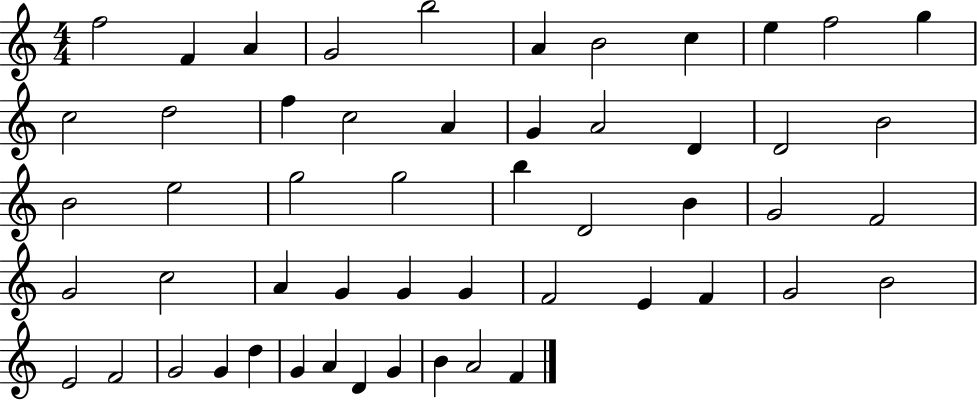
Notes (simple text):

F5/h F4/q A4/q G4/h B5/h A4/q B4/h C5/q E5/q F5/h G5/q C5/h D5/h F5/q C5/h A4/q G4/q A4/h D4/q D4/h B4/h B4/h E5/h G5/h G5/h B5/q D4/h B4/q G4/h F4/h G4/h C5/h A4/q G4/q G4/q G4/q F4/h E4/q F4/q G4/h B4/h E4/h F4/h G4/h G4/q D5/q G4/q A4/q D4/q G4/q B4/q A4/h F4/q